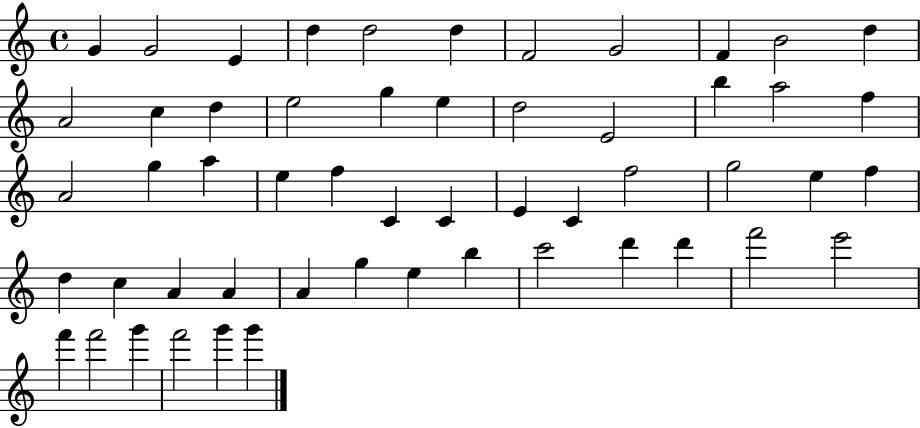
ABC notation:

X:1
T:
M:C
L:1/8
K:C
G2 G4 E2 | d2 d4 d2 | F4 G4 | F2 B4 d2 |
A4 c2 d2 | e4 g2 e2 | d4 E4 | b2 a4 f2 |
A4 g2 a2 | e2 f2 C2 C2 | E2 C2 f4 | g4 e2 f2 |
d2 c2 A2 A2 | A2 g2 e2 b2 | c'4 d'2 d'2 | f'4 e'4 |
f'2 f'4 g'2 | f'4 g'2 g'2 |]